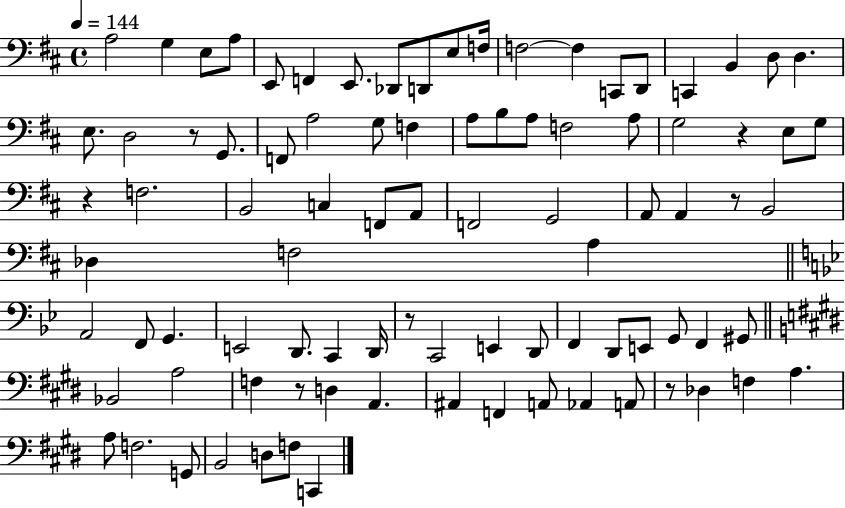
{
  \clef bass
  \time 4/4
  \defaultTimeSignature
  \key d \major
  \tempo 4 = 144
  a2 g4 e8 a8 | e,8 f,4 e,8. des,8 d,8 e8 f16 | f2~ f4 c,8 d,8 | c,4 b,4 d8 d4. | \break e8. d2 r8 g,8. | f,8 a2 g8 f4 | a8 b8 a8 f2 a8 | g2 r4 e8 g8 | \break r4 f2. | b,2 c4 f,8 a,8 | f,2 g,2 | a,8 a,4 r8 b,2 | \break des4 f2 a4 | \bar "||" \break \key g \minor a,2 f,8 g,4. | e,2 d,8. c,4 d,16 | r8 c,2 e,4 d,8 | f,4 d,8 e,8 g,8 f,4 gis,8 | \break \bar "||" \break \key e \major bes,2 a2 | f4 r8 d4 a,4. | ais,4 f,4 a,8 aes,4 a,8 | r8 des4 f4 a4. | \break a8 f2. g,8 | b,2 d8 f8 c,4 | \bar "|."
}